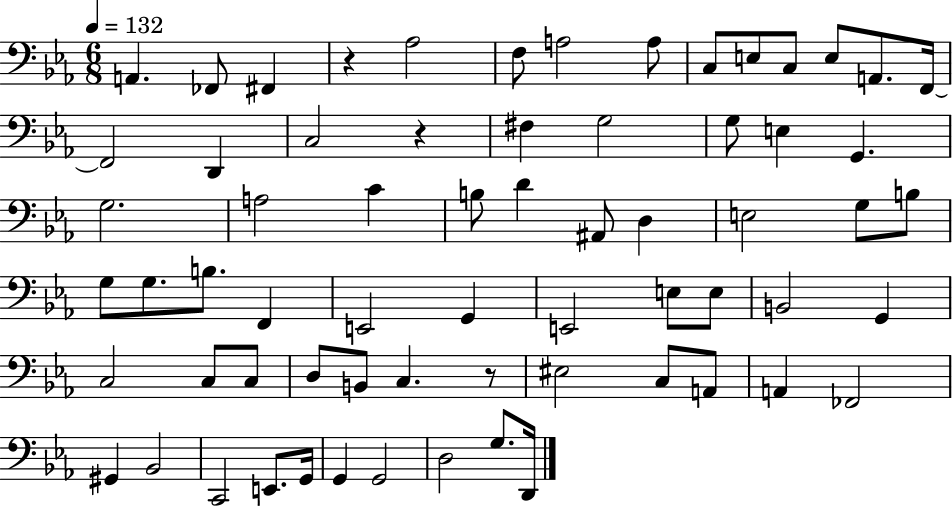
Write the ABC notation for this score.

X:1
T:
M:6/8
L:1/8
Q:1/4=132
K:Eb clef=bass
=A,,3 _F,, ^F,,2 | z2 A,4 | F, =A,4 =A, | C, =E, C, =E, =A,,3/2 F,,/2- |
F,,4 D,,2 | C,4 z2 | ^F,2 G,4 | G, =E,2 G,,3 |
G,6 | =A,4 C2 | =B, D2 ^A,, D,2 | =E,4 G, =B, |
G, G,3/2 =B,3/2 F,,2 | =E,,4 G,,2 | =E,,4 =E, =E, | =B,,4 G,,2 |
C,4 C, C, | D, =B,, C,3 z | ^E,4 C, =A,, | =A,,2 _F,,4 |
^G,,2 B,,4 | C,,4 =E,,3/2 G,,/2 | G,,2 G,,4 | D,4 G,3/2 D,,/2 |]